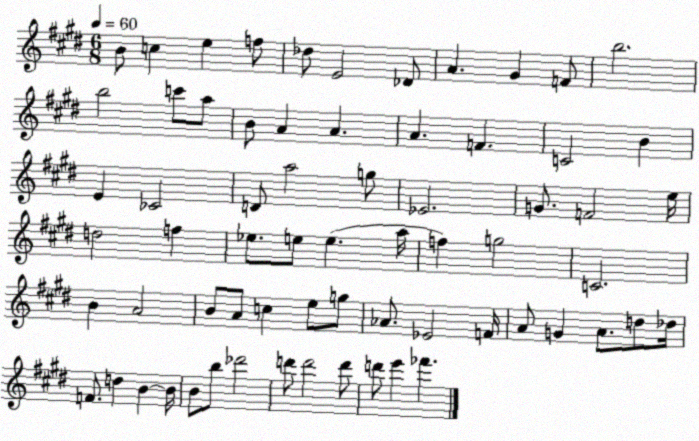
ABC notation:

X:1
T:
M:6/8
L:1/8
Q:1/4=60
K:E
B =c2 e2 =f | _d E4 _D | A3 G2 =F | b6 |
b4 =c' a | B A2 A3 | A3 =F3 | =C4 B2 |
E2 _C4 | =D a4 =g | _E6 | =G3/2 =F4 e/2 |
=d4 =f2 | _e3/2 =e (=e3 a/2 | =f2) =g4 | =C6 |
B2 A4 | B A =c2 e =g | _A3/2 _E4 =F/2 | A =G2 A3/2 =d _d/2 |
=F3/2 =d2 B2- B/2 | B b _d'4 | =d' =d'4 =d' | =d' e'2 _f'3 |]